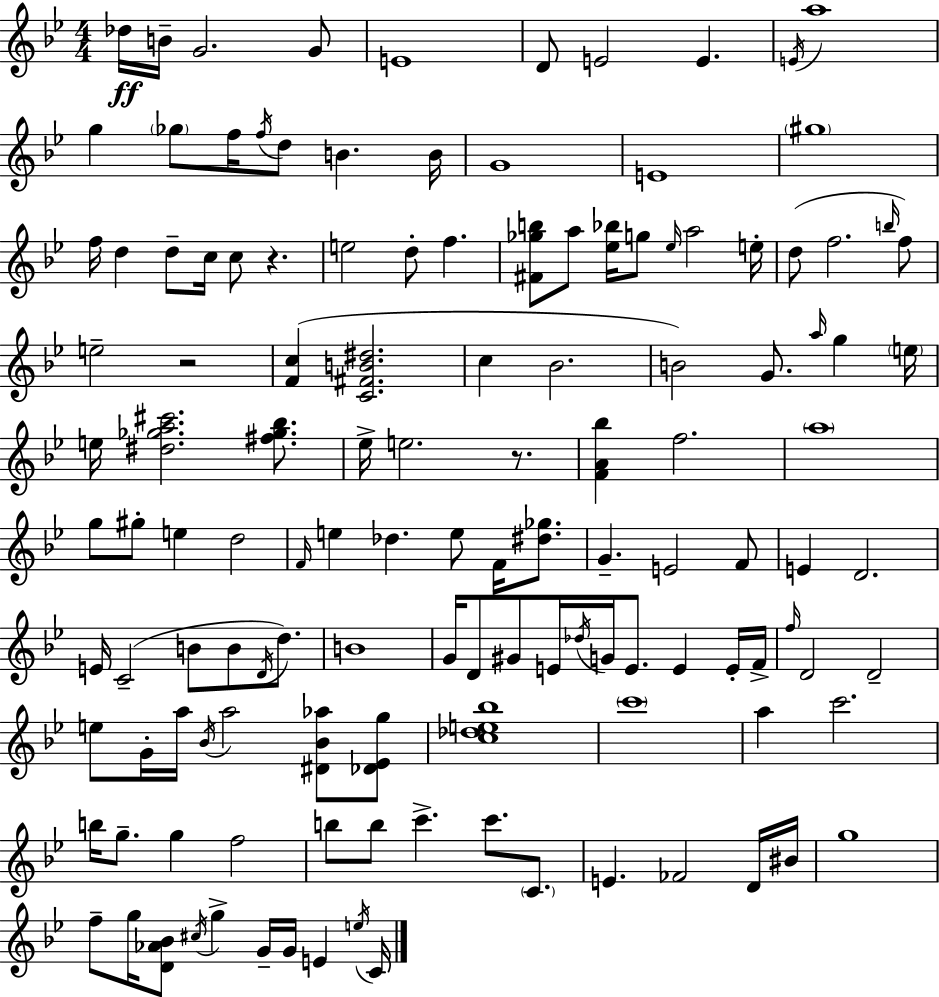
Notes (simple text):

Db5/s B4/s G4/h. G4/e E4/w D4/e E4/h E4/q. {E4/s} A5/w G5/q Gb5/e F5/s {F5/s} D5/e B4/q. B4/s G4/w E4/w G#5/w F5/s D5/q D5/e C5/s C5/e R/q. E5/h D5/e F5/q. [F#4,Gb5,B5]/e A5/e [Eb5,Bb5]/s G5/e {Eb5/s} A5/h E5/s D5/e F5/h. {B5/s} F5/e E5/h R/h [F4,C5]/q [C4,F#4,B4,D#5]/h. C5/q Bb4/h. B4/h G4/e. {A5/s} G5/q E5/s E5/s [D#5,Gb5,A5,C#6]/h. [F#5,Gb5,Bb5]/e. Eb5/s E5/h. R/e. [F4,A4,Bb5]/q F5/h. A5/w G5/e G#5/e E5/q D5/h {F4/s} E5/q Db5/q. E5/e F4/s [D#5,Gb5]/e. G4/q. E4/h F4/e E4/q D4/h. E4/s C4/h B4/e B4/e {D4/s} D5/e. B4/w G4/s D4/e G#4/e E4/s {Db5/s} G4/s E4/e. E4/q E4/s F4/s {F5/s} D4/h D4/h E5/e G4/s A5/s {Bb4/s} A5/h [D#4,Bb4,Ab5]/e [Db4,Eb4,G5]/e [C5,Db5,E5,Bb5]/w C6/w A5/q C6/h. B5/s G5/e. G5/q F5/h B5/e B5/e C6/q. C6/e. C4/e. E4/q. Fb4/h D4/s B#4/s G5/w F5/e G5/s [D4,Ab4,Bb4]/e {C#5/s} G5/q G4/s G4/s E4/q {E5/s} C4/s